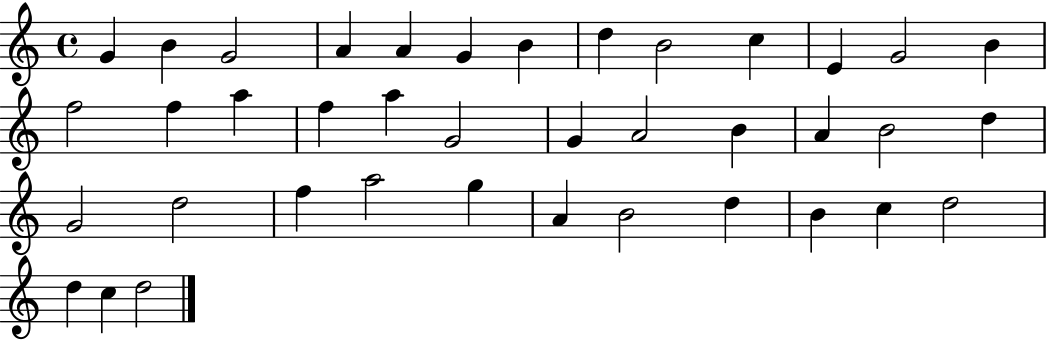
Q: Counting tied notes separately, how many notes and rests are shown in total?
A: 39